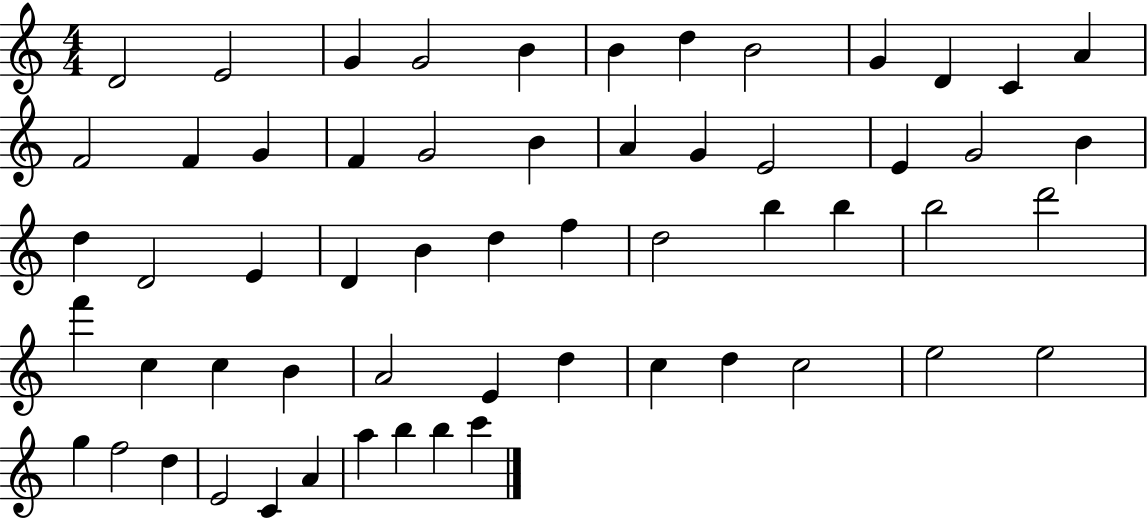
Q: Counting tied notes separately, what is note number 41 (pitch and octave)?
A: A4